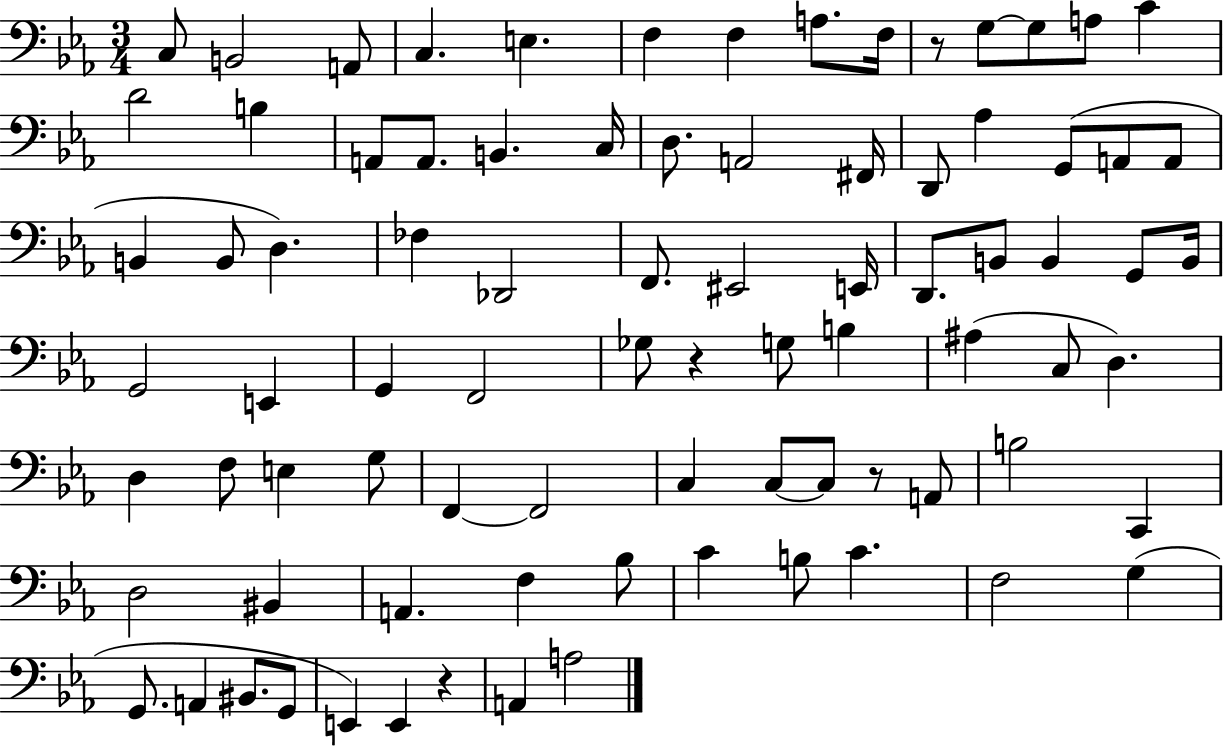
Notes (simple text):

C3/e B2/h A2/e C3/q. E3/q. F3/q F3/q A3/e. F3/s R/e G3/e G3/e A3/e C4/q D4/h B3/q A2/e A2/e. B2/q. C3/s D3/e. A2/h F#2/s D2/e Ab3/q G2/e A2/e A2/e B2/q B2/e D3/q. Fb3/q Db2/h F2/e. E#2/h E2/s D2/e. B2/e B2/q G2/e B2/s G2/h E2/q G2/q F2/h Gb3/e R/q G3/e B3/q A#3/q C3/e D3/q. D3/q F3/e E3/q G3/e F2/q F2/h C3/q C3/e C3/e R/e A2/e B3/h C2/q D3/h B#2/q A2/q. F3/q Bb3/e C4/q B3/e C4/q. F3/h G3/q G2/e. A2/q B#2/e. G2/e E2/q E2/q R/q A2/q A3/h